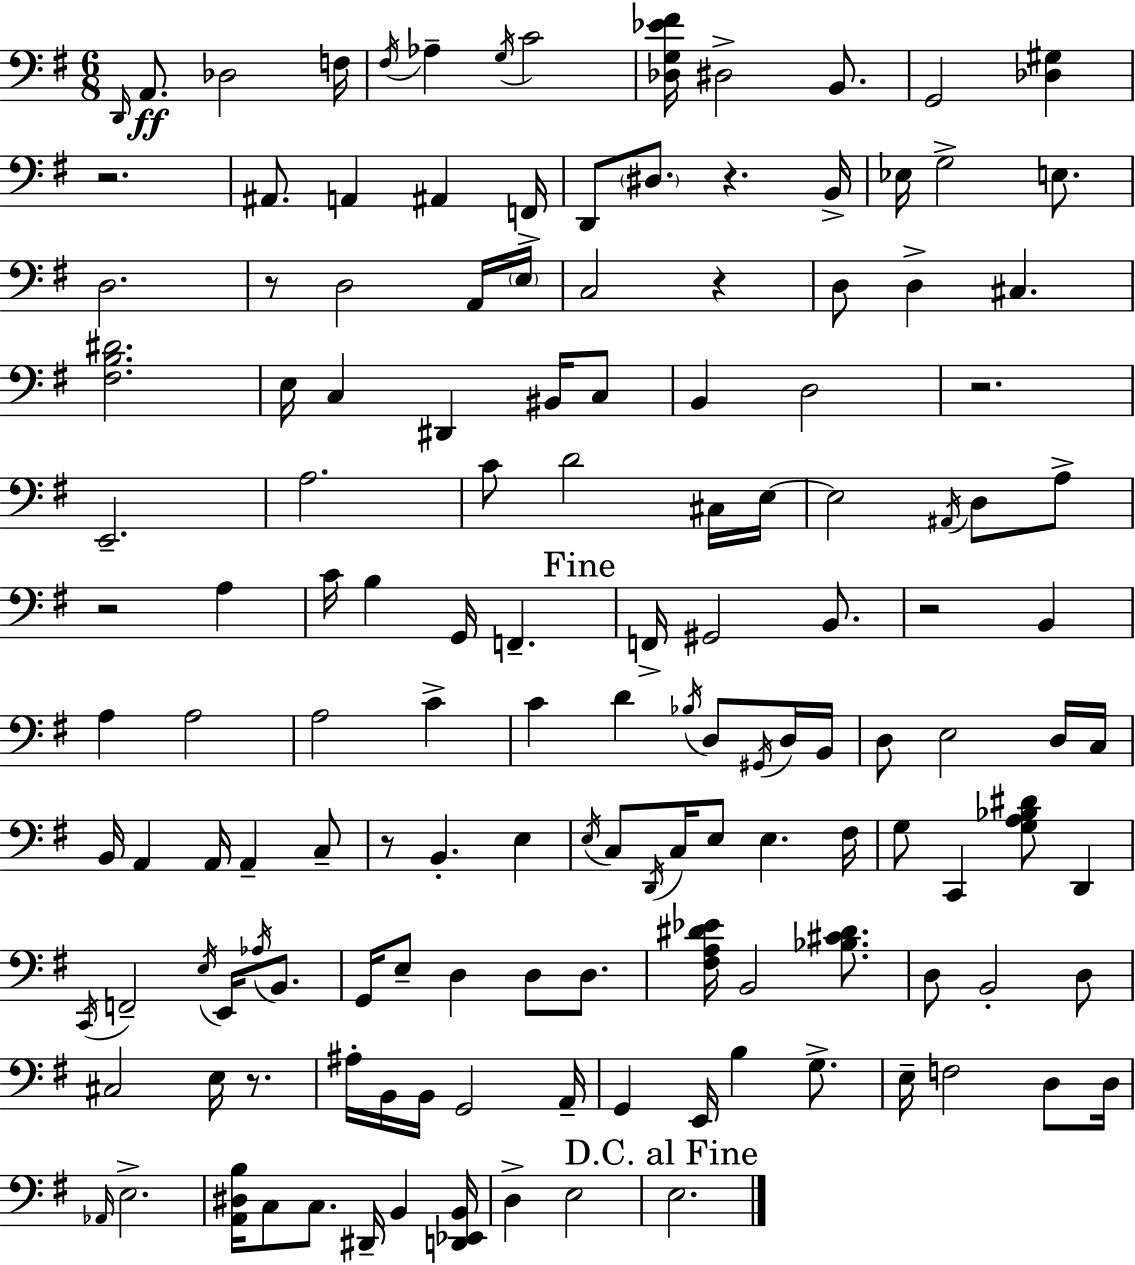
{D2/s} A2/e. Db3/h F3/s {F#3/s} Ab3/q {G3/s} C4/h [Db3,G3,Eb4,F#4]/s D#3/h B2/e. G2/h [Db3,G#3]/q R/h. A#2/e. A2/q A#2/q F2/s D2/e D#3/e. R/q. B2/s Eb3/s G3/h E3/e. D3/h. R/e D3/h A2/s E3/s C3/h R/q D3/e D3/q C#3/q. [F#3,B3,D#4]/h. E3/s C3/q D#2/q B#2/s C3/e B2/q D3/h R/h. E2/h. A3/h. C4/e D4/h C#3/s E3/s E3/h {A#2/s} D3/e A3/e R/h A3/q C4/s B3/q G2/s F2/q. F2/s G#2/h B2/e. R/h B2/q A3/q A3/h A3/h C4/q C4/q D4/q {Bb3/s} D3/e {G#2/s} D3/s B2/s D3/e E3/h D3/s C3/s B2/s A2/q A2/s A2/q C3/e R/e B2/q. E3/q {E3/s} C3/e {D2/s} C3/s E3/e E3/q. F#3/s G3/e C2/q [G3,A3,Bb3,D#4]/e D2/q {C2/s} F2/h {E3/s} E2/s {Ab3/s} B2/e. G2/s E3/e D3/q D3/e D3/e. [F#3,A3,D#4,Eb4]/s B2/h [Bb3,C#4,D#4]/e. D3/e B2/h D3/e C#3/h E3/s R/e. A#3/s B2/s B2/s G2/h A2/s G2/q E2/s B3/q G3/e. E3/s F3/h D3/e D3/s {Ab2/s} E3/h. [A2,D#3,B3]/s C3/e C3/e. D#2/s B2/q [D2,Eb2,B2]/s D3/q E3/h E3/h.